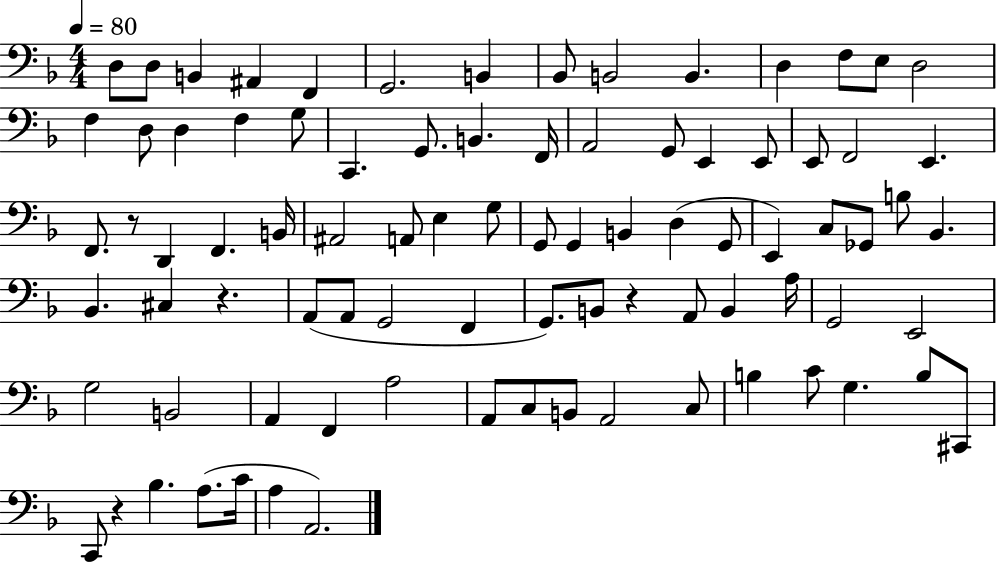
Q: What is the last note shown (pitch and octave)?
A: A2